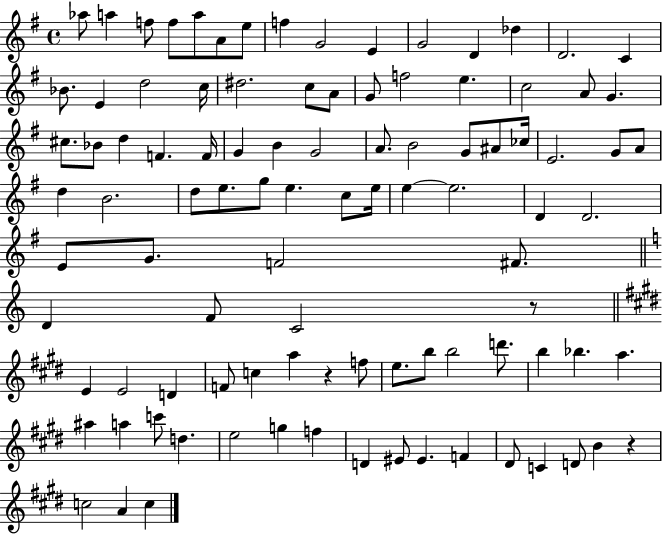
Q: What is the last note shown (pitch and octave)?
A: C5